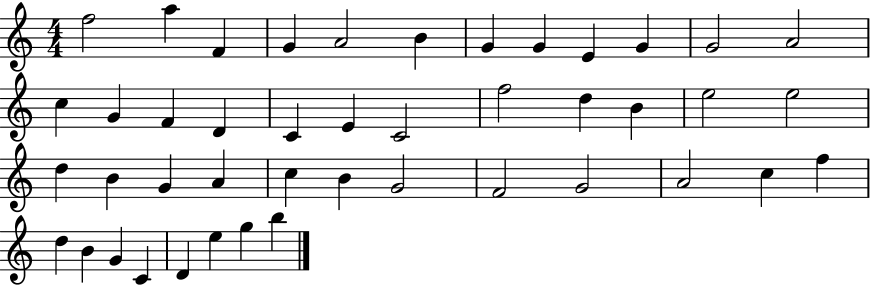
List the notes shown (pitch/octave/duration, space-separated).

F5/h A5/q F4/q G4/q A4/h B4/q G4/q G4/q E4/q G4/q G4/h A4/h C5/q G4/q F4/q D4/q C4/q E4/q C4/h F5/h D5/q B4/q E5/h E5/h D5/q B4/q G4/q A4/q C5/q B4/q G4/h F4/h G4/h A4/h C5/q F5/q D5/q B4/q G4/q C4/q D4/q E5/q G5/q B5/q